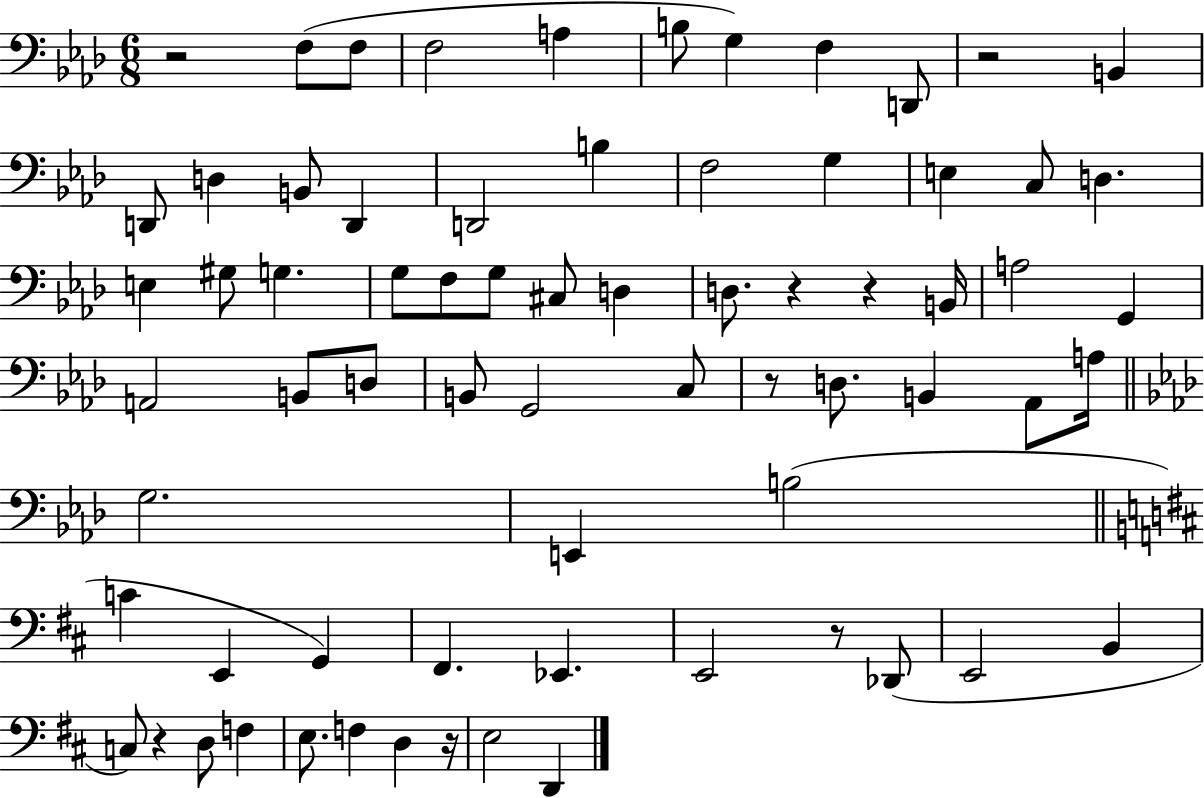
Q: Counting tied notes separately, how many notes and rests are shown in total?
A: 70